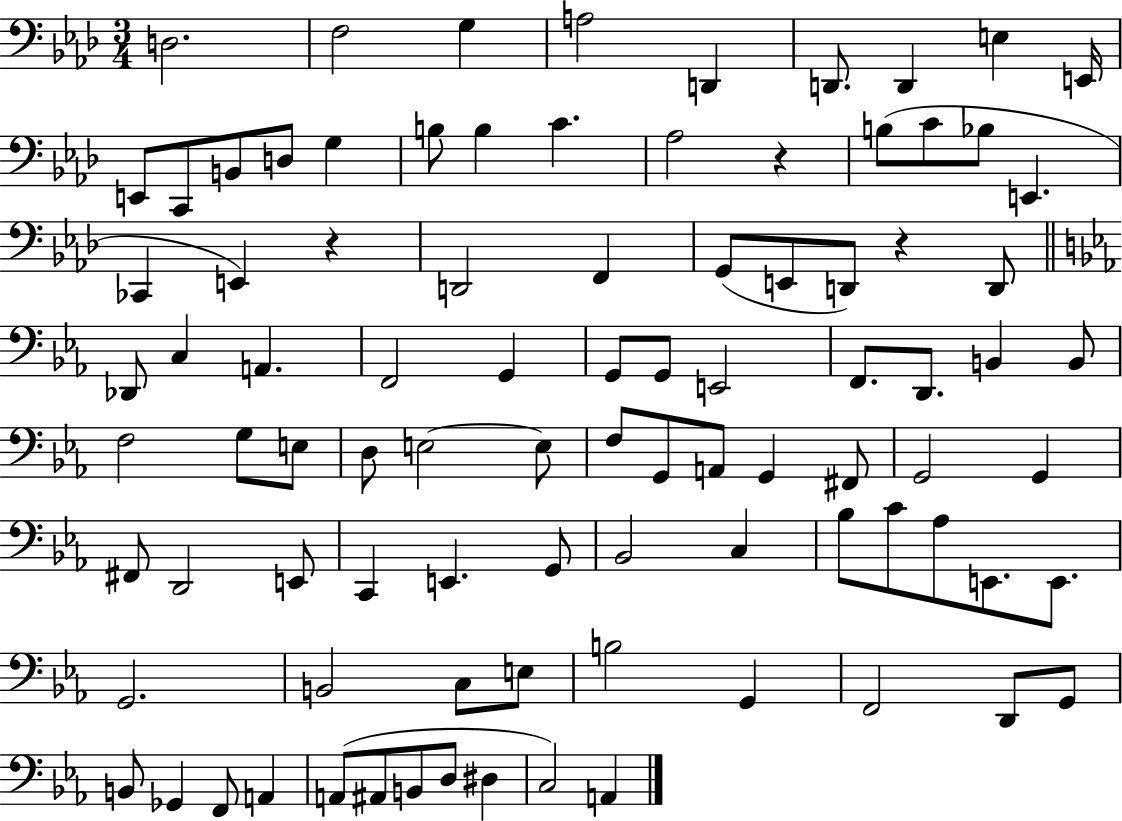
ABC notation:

X:1
T:
M:3/4
L:1/8
K:Ab clef=bass
=D,6 | F,4 G,2 | =A,4 =D,,2 | =D,,3/2 =D,,2 =E,2 =E,,/2 |
=E,, C,, =B,, =D, G,2 | =B, =B,2 C3 | A,4 z2 | (=B, C _B, =E,,3 |
_C,,2 =E,,2) z2 | =D,,4 F,,2 | (G,, =E,, =D,,) z2 =D,, ||
K:Eb clef=bass
_D,, C,2 =A,,3 | F,,4 G,,2 | G,, G,, =E,,4 | F,,3/2 D,,3/2 =B,,2 =B,, |
F,4 G, =E, | D, =E,4- =E, | F, G,, =A,, G,,2 ^F,, | G,,4 G,,2 |
^F,, D,,4 =E,, | C,,2 =E,,3 G,, | B,,4 C,2 | B, C A, =E,,3/2 =E,,3/2 |
G,,6 | =B,,4 C, =E, | =B,4 G,,2 | F,,4 D,, G,, |
=B,, _G,,2 F,, =A,,2 | (=A,, ^A,, =B,, D, ^D,2 | C,4) =A,,2 |]